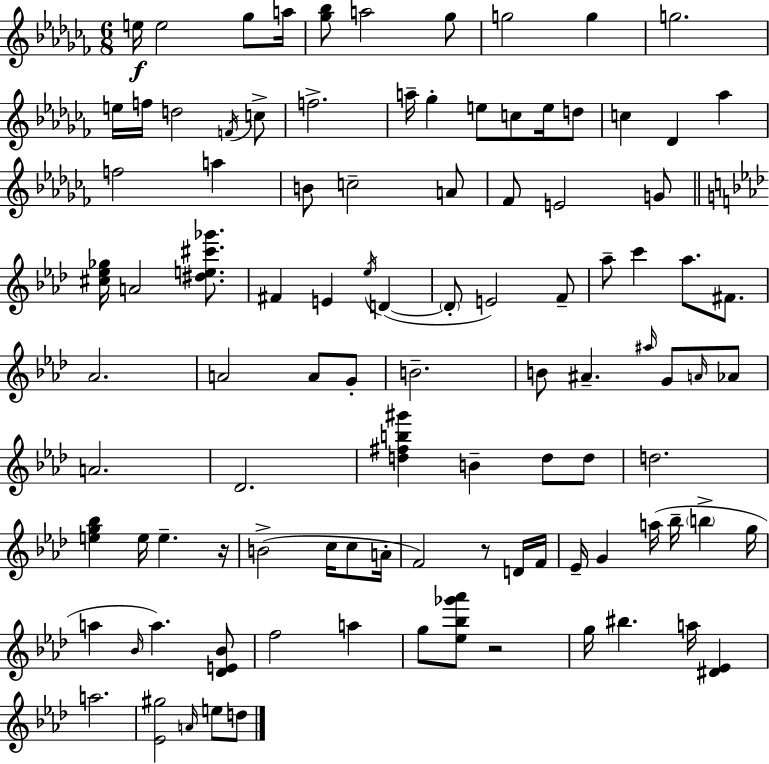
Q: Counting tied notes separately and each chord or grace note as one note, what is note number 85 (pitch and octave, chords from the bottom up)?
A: [Db4,E4,Bb4]